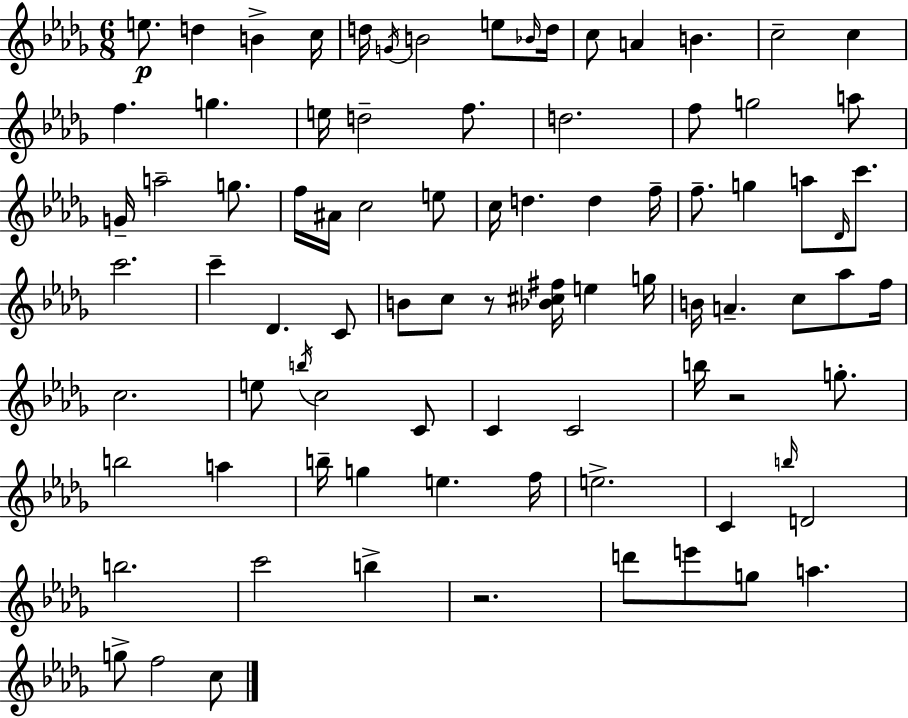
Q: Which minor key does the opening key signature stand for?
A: Bb minor